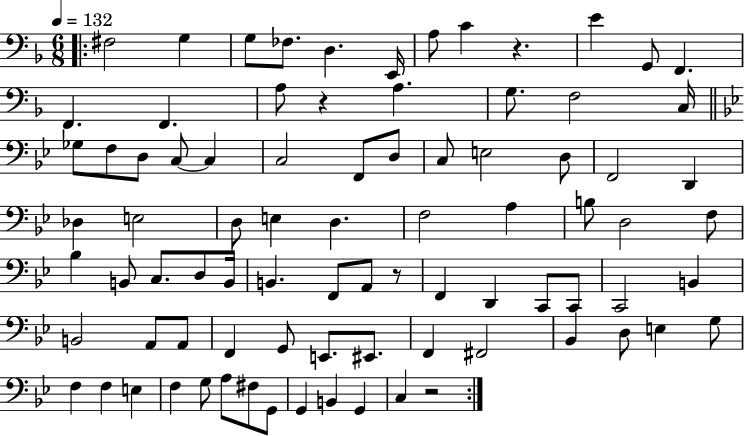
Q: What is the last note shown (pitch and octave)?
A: C3